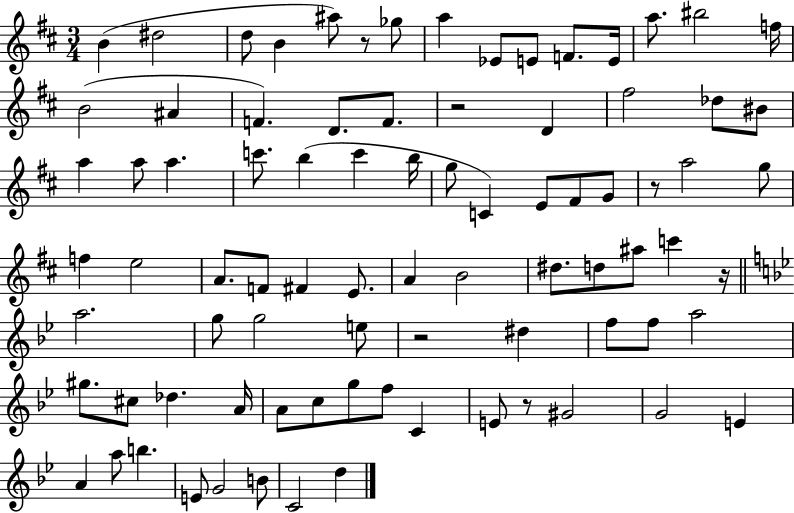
B4/q D#5/h D5/e B4/q A#5/e R/e Gb5/e A5/q Eb4/e E4/e F4/e. E4/s A5/e. B#5/h F5/s B4/h A#4/q F4/q. D4/e. F4/e. R/h D4/q F#5/h Db5/e B#4/e A5/q A5/e A5/q. C6/e. B5/q C6/q B5/s G5/e C4/q E4/e F#4/e G4/e R/e A5/h G5/e F5/q E5/h A4/e. F4/e F#4/q E4/e. A4/q B4/h D#5/e. D5/e A#5/e C6/q R/s A5/h. G5/e G5/h E5/e R/h D#5/q F5/e F5/e A5/h G#5/e. C#5/e Db5/q. A4/s A4/e C5/e G5/e F5/e C4/q E4/e R/e G#4/h G4/h E4/q A4/q A5/e B5/q. E4/e G4/h B4/e C4/h D5/q